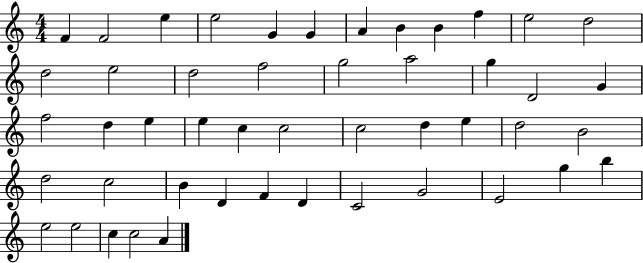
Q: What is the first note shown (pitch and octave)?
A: F4